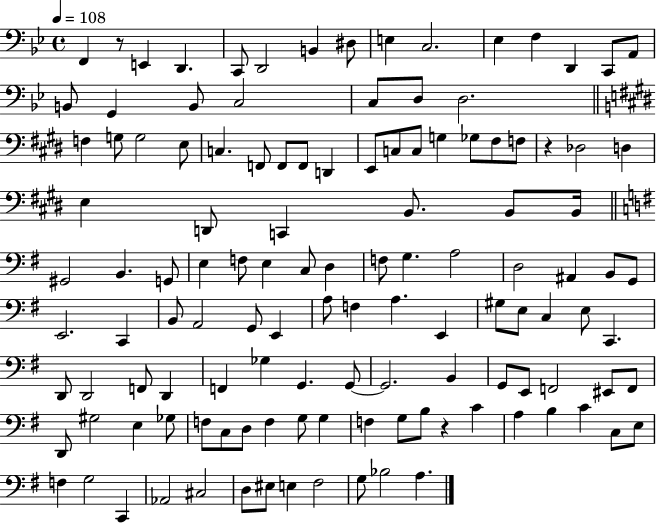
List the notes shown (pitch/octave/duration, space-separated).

F2/q R/e E2/q D2/q. C2/e D2/h B2/q D#3/e E3/q C3/h. Eb3/q F3/q D2/q C2/e A2/e B2/e G2/q B2/e C3/h C3/e D3/e D3/h. F3/q G3/e G3/h E3/e C3/q. F2/e F2/e F2/e D2/q E2/e C3/e C3/e G3/q Gb3/e F#3/e F3/e R/q Db3/h D3/q E3/q D2/e C2/q B2/e. B2/e B2/s G#2/h B2/q. G2/e E3/q F3/e E3/q C3/e D3/q F3/e G3/q. A3/h D3/h A#2/q B2/e G2/e E2/h. C2/q B2/e A2/h G2/e E2/q A3/e F3/q A3/q. E2/q G#3/e E3/e C3/q E3/e C2/q. D2/e D2/h F2/e D2/q F2/q Gb3/q G2/q. G2/e G2/h. B2/q G2/e E2/e F2/h E#2/e F2/e D2/e G#3/h E3/q Gb3/e F3/e C3/e D3/e F3/q G3/e G3/q F3/q G3/e B3/e R/q C4/q A3/q B3/q C4/q C3/e E3/e F3/q G3/h C2/q Ab2/h C#3/h D3/e E#3/e E3/q F#3/h G3/e Bb3/h A3/q.